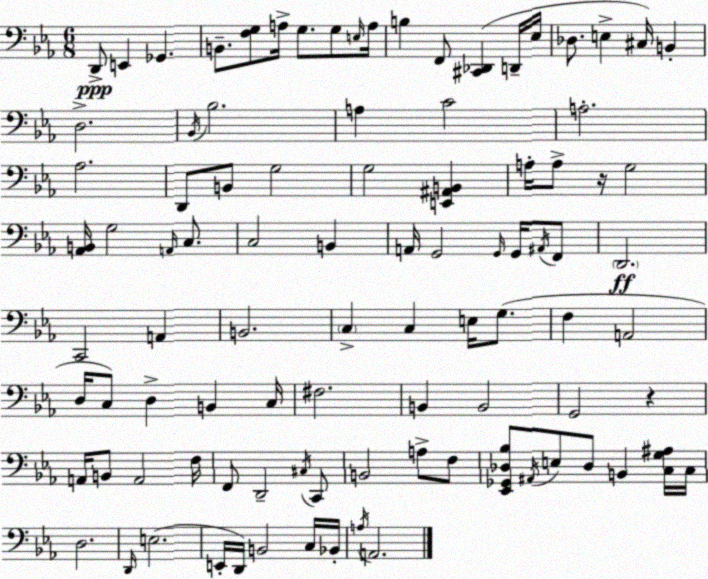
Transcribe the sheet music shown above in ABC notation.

X:1
T:
M:6/8
L:1/8
K:Eb clef=bass
!ppp!!accent!D,, =E,,2 _G,,3 | !tenuto!=B,,3/2 [F,G,] !accent!=A,/2 G,3/2 G, {=E,/2} =A,/2 | =B,2 F,, ([^C,,_D,,]2 !tenuto!=D,,/2 E,/2 | _D,3/2 !accent!=E,2 ^C,/2) .=B,,2 |
!accent!D,6 | {/B,,/2} B,6 | =A,2 C4 | .=A,6 |
A,6 | D,, =B,, G,4 | G,4 [=E,,^A,,=B,,]2 | .=A,/2 !accent!=A, z/2 G,4 |
[A,,=B,,]/2 G,4 {=A,,/2} C,3/2 | C,4 =B,,2 | =A,,/2 G,,4 {G,,/2} G,,/2 {/^A,,/2} F,, | !ff!D,,6 |
C,,4 =A,,2 | =B,,6 | !accent!C,2 C,2 =E,/2 (G,3/2 | F,2 =A,,4 |
D,/2 C,) !accent!D,2 =B,,2 C,/2 | ^F,6 | =B,,2 =B,,4 | G,,4 z2 |
=A,,/2 =B,, =A,,4 F,/2 | F,, !tenuto!D,,4 {/^C,/2} =C,, | =B,,4 !accent!=A, F, | [E,,_G,,_D,B,] {/^A,,/2} =E, _D, =B,,2 [C,=G,^A,]/2 C,/2 |
D,6 | {D,,/2} (=E,6 | .=E,,/2 D,,/2) =B,,4 C,/2 ._B,,/2 | {/=A,/2} =A,,6 |]